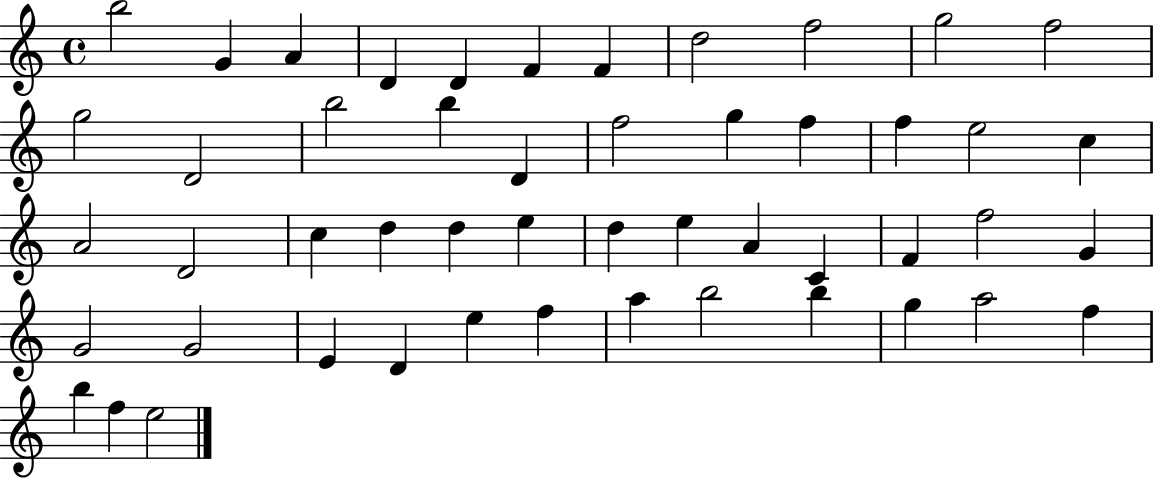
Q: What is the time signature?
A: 4/4